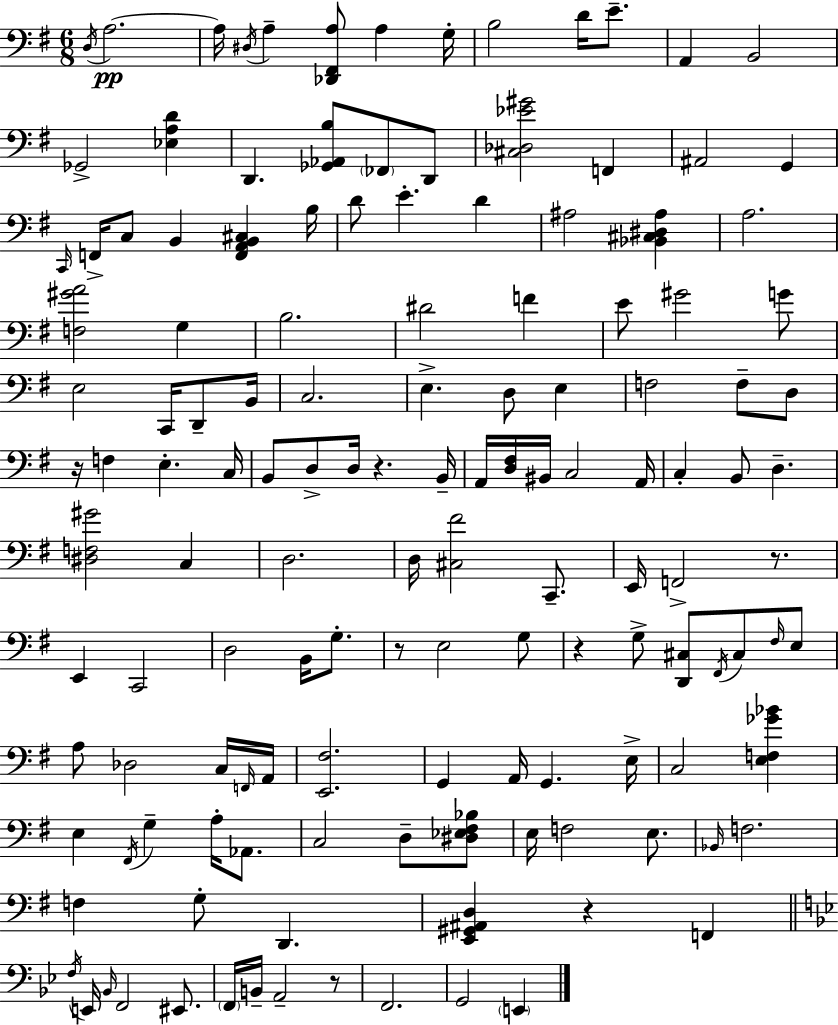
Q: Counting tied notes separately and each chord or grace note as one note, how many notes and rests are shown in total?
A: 138